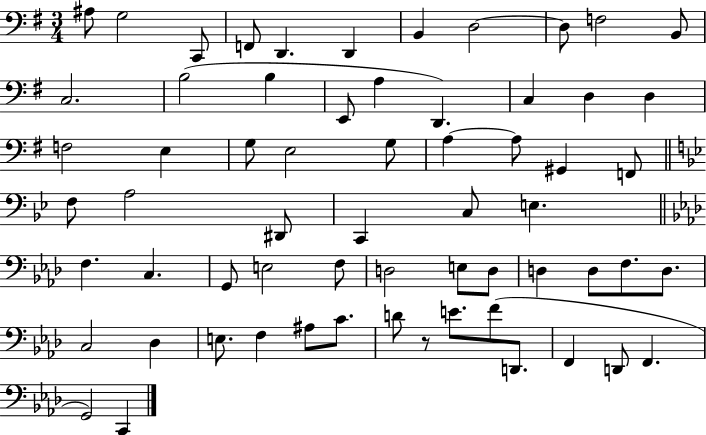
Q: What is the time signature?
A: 3/4